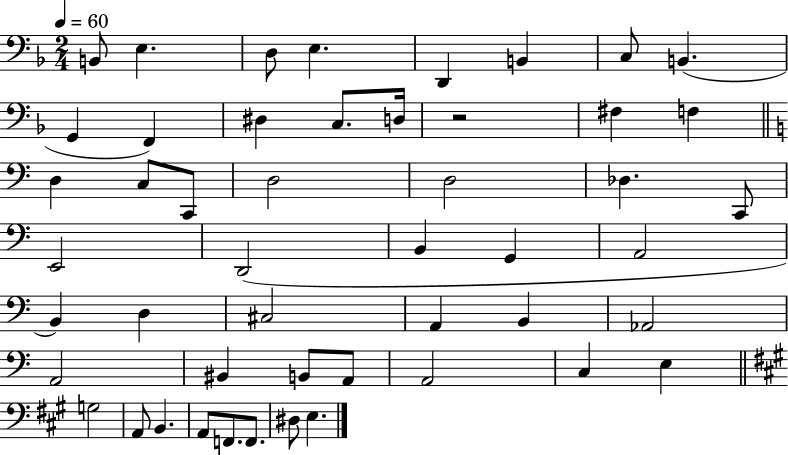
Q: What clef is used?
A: bass